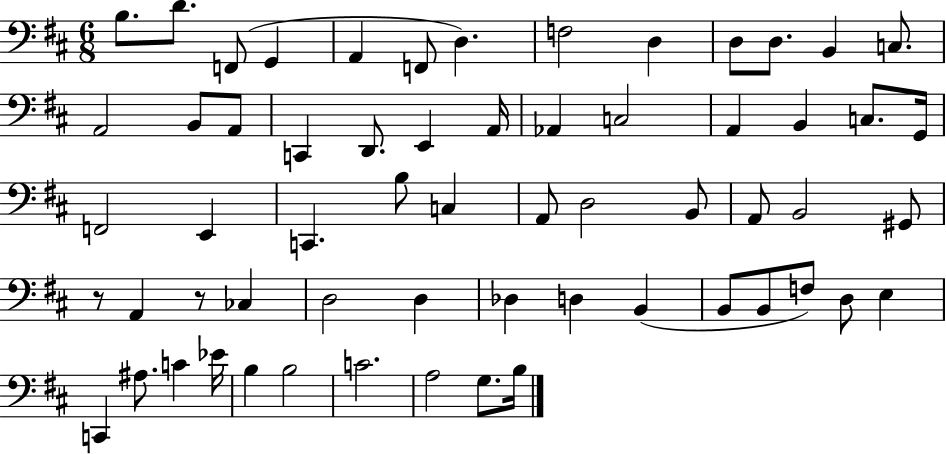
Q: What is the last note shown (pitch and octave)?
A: B3